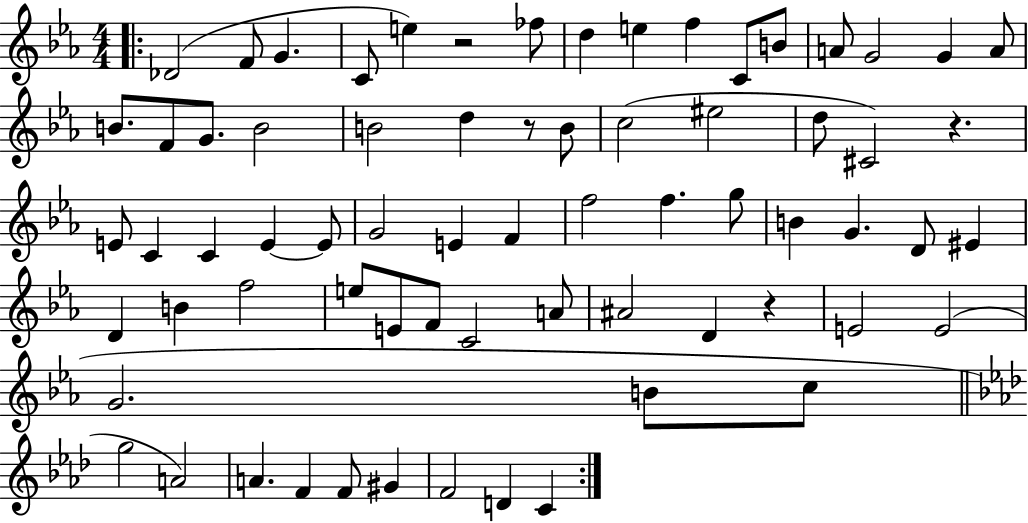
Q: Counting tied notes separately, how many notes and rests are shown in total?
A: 69